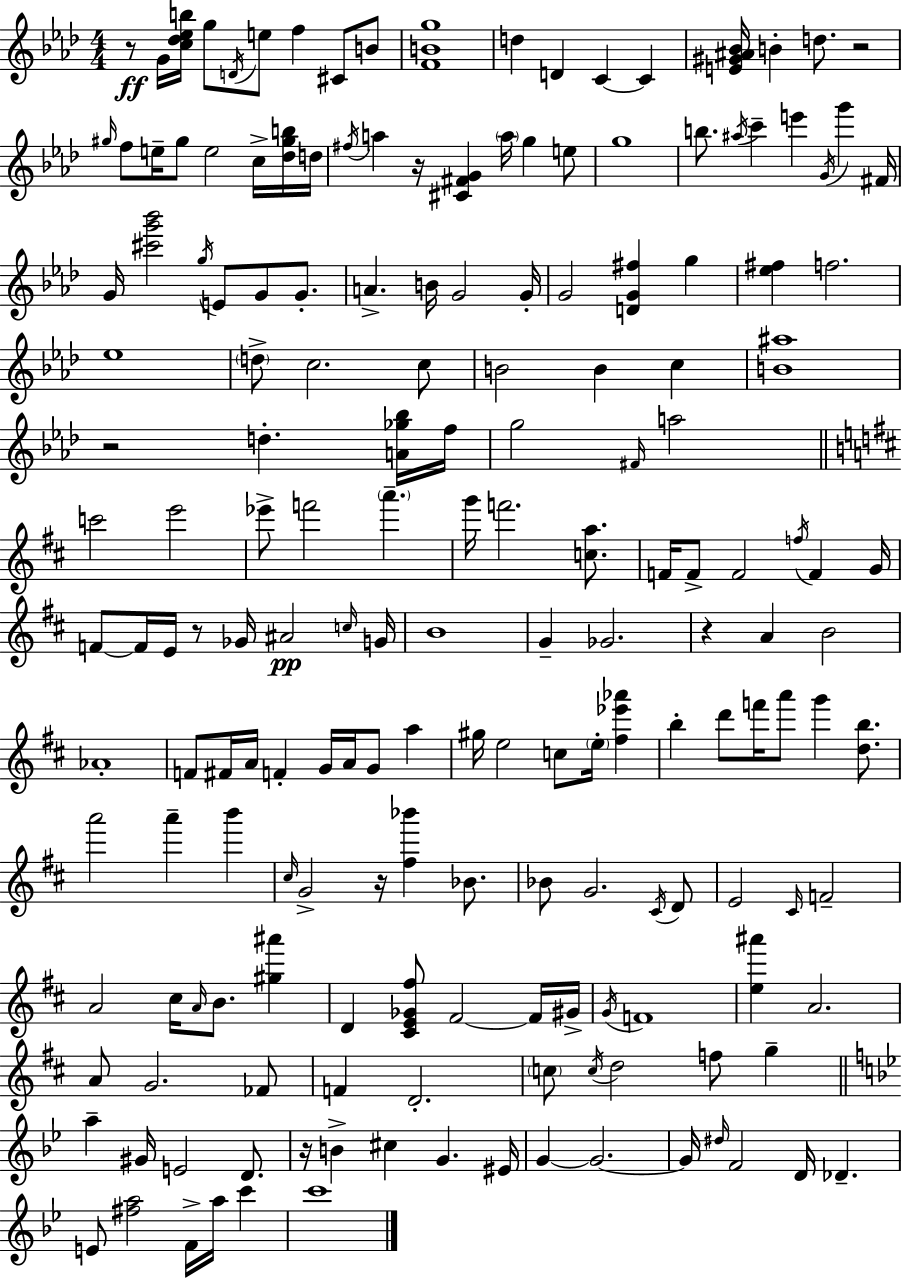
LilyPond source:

{
  \clef treble
  \numericTimeSignature
  \time 4/4
  \key aes \major
  r8\ff g'16 <c'' des'' ees'' b''>16 g''8 \acciaccatura { d'16 } e''8 f''4 cis'8 b'8 | <f' b' g''>1 | d''4 d'4 c'4~ c'4 | <e' gis' ais' bes'>16 b'4-. d''8. r2 | \break \grace { gis''16 } f''8 e''16-- gis''8 e''2 c''16-> <des'' gis'' b''>16 d''16 | \acciaccatura { fis''16 } a''4 r16 <cis' fis' g'>4 \parenthesize a''16 g''4 e''8 | g''1 | b''8. \acciaccatura { ais''16 } c'''4-- e'''4 \acciaccatura { g'16 } g'''4 fis'16 | \break g'16 <cis''' g''' bes'''>2 \acciaccatura { g''16 } e'8 g'8 g'8.-. | a'4.-> b'16 g'2 g'16-. | g'2 <d' g' fis''>4 g''4 | <ees'' fis''>4 f''2. | \break ees''1 | \parenthesize d''8-> c''2. c''8 | b'2 b'4 c''4 | <b' ais''>1 | \break r2 d''4.-. <a' ges'' bes''>16 f''16 | g''2 \grace { fis'16 } a''2 | \bar "||" \break \key d \major c'''2 e'''2 | ees'''8-> f'''2 \parenthesize a'''4.-- | g'''16 f'''2. <c'' a''>8. | f'16 f'8-> f'2 \acciaccatura { f''16 } f'4 g'16 | \break f'8~ f'16 e'16 r8 ges'16 ais'2\pp \grace { c''16 } g'16 | b'1 | g'4-- ges'2. | r4 a'4 b'2 | \break aes'1-. | f'8 fis'16 a'16 f'4-. g'16 a'16 g'8 a''4 | gis''16 e''2 c''8 \parenthesize e''16-. <fis'' ees''' aes'''>4 | b''4-. d'''8 f'''16 a'''8 g'''4 <d'' b''>8. | \break a'''2 a'''4-- b'''4 | \grace { cis''16 } g'2-> r16 <fis'' bes'''>4 bes'8. | bes'8 g'2. \acciaccatura { cis'16 } d'8 | e'2 \grace { cis'16 } f'2-- | \break a'2 cis''16 \grace { a'16 } b'8. <gis'' ais'''>4 | d'4 <cis' e' ges' fis''>8 fis'2~ fis'16 gis'16-> | \acciaccatura { g'16 } f'1 | <e'' ais'''>4 a'2. | \break a'8 g'2. fes'8 | f'4 d'2.-. | \parenthesize c''8 \acciaccatura { c''16 } d''2 f''8 g''4-- | \bar "||" \break \key bes \major a''4-- gis'16 e'2 d'8. | r16 b'4-> cis''4 g'4. eis'16 | g'4~ g'2.~ | g'16 \grace { dis''16 } f'2 d'16 des'4.-- | \break e'8 <fis'' a''>2 f'16-> a''16 c'''4 | c'''1 | \bar "|."
}